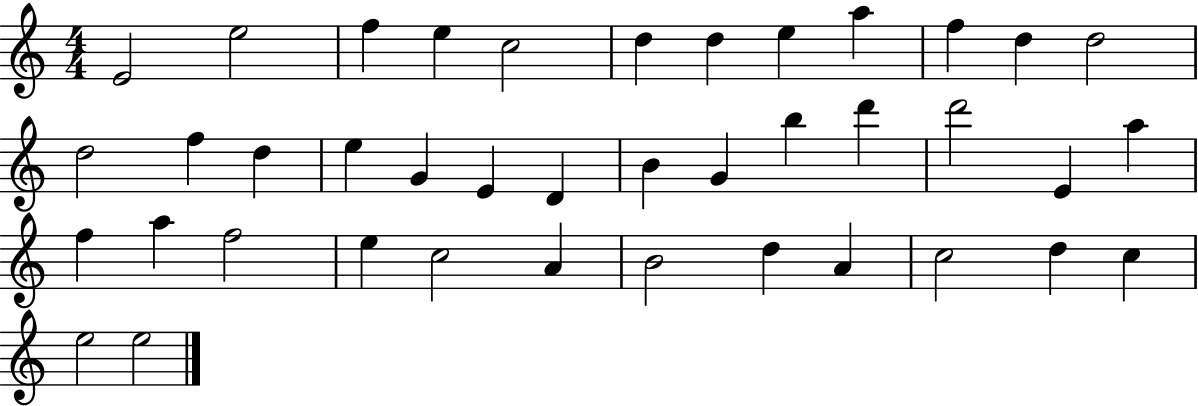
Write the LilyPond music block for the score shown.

{
  \clef treble
  \numericTimeSignature
  \time 4/4
  \key c \major
  e'2 e''2 | f''4 e''4 c''2 | d''4 d''4 e''4 a''4 | f''4 d''4 d''2 | \break d''2 f''4 d''4 | e''4 g'4 e'4 d'4 | b'4 g'4 b''4 d'''4 | d'''2 e'4 a''4 | \break f''4 a''4 f''2 | e''4 c''2 a'4 | b'2 d''4 a'4 | c''2 d''4 c''4 | \break e''2 e''2 | \bar "|."
}